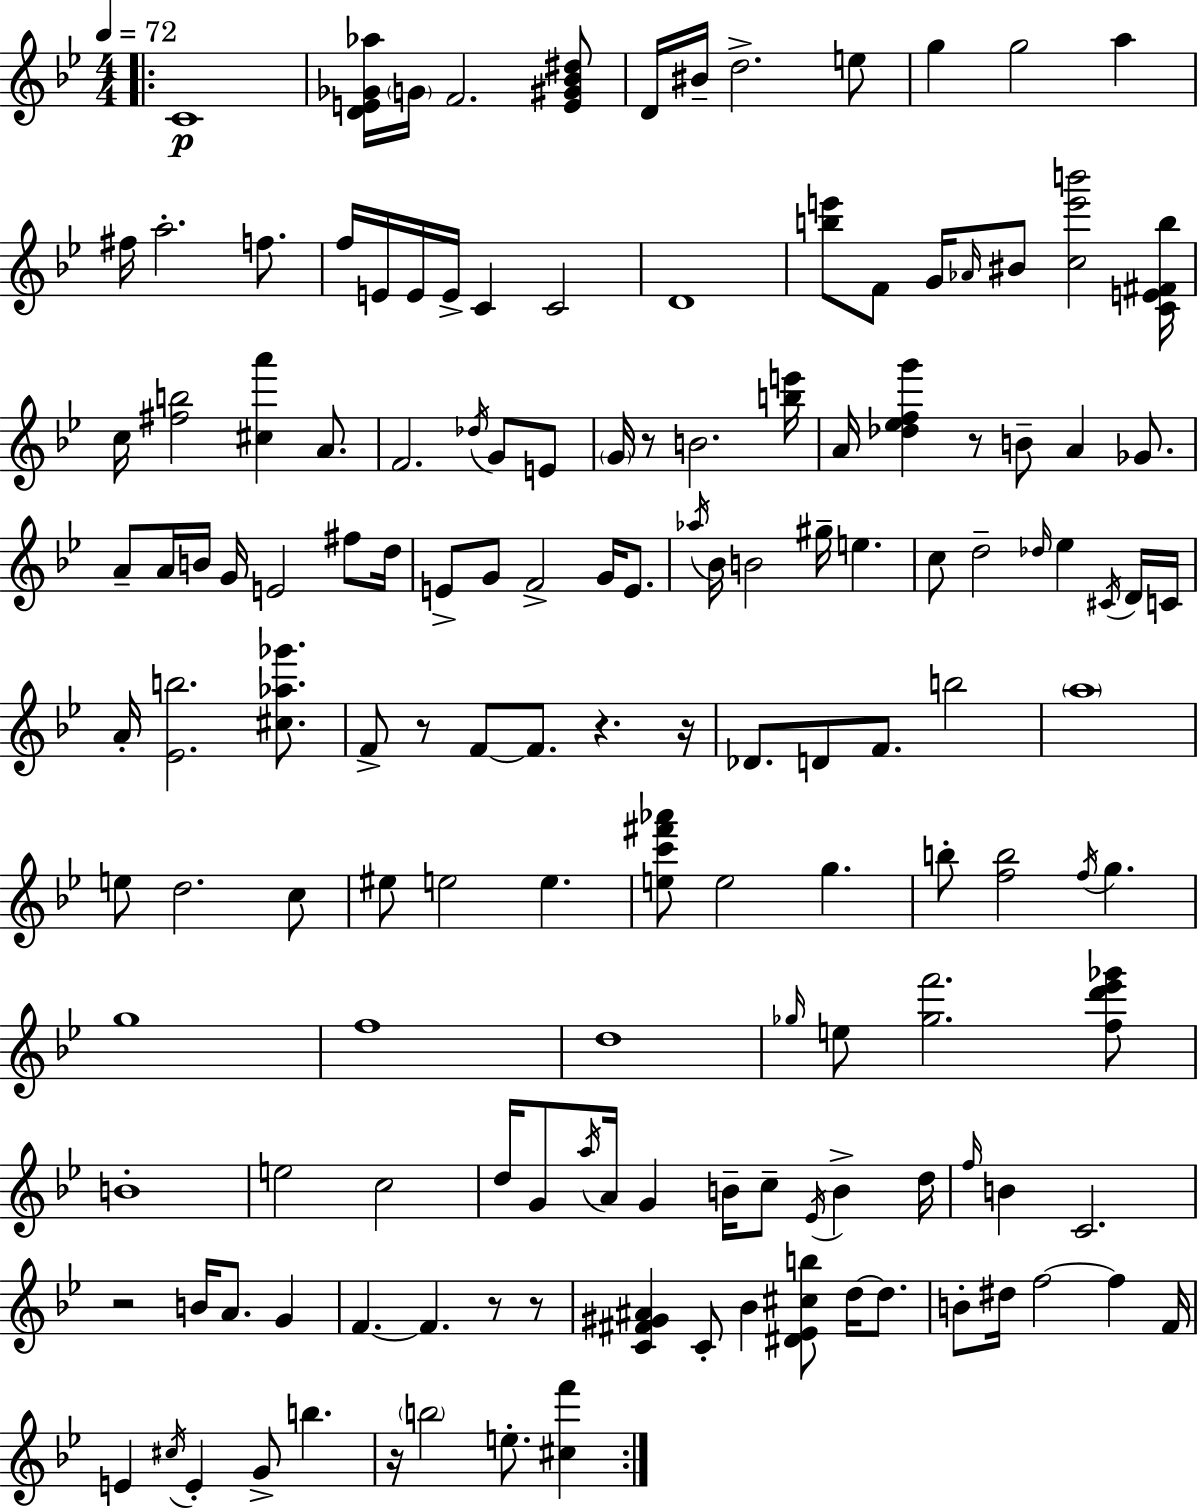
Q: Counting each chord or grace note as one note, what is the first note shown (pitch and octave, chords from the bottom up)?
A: C4